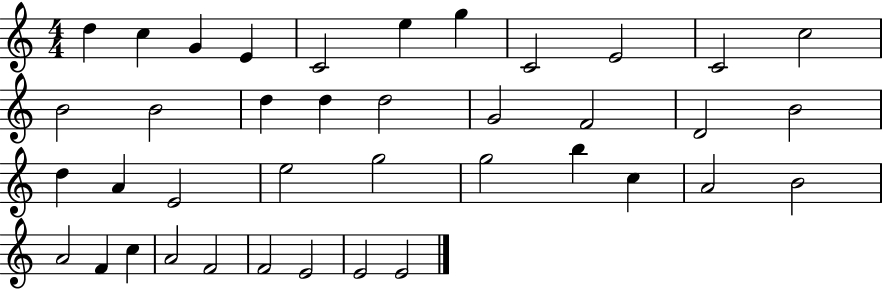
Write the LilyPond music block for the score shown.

{
  \clef treble
  \numericTimeSignature
  \time 4/4
  \key c \major
  d''4 c''4 g'4 e'4 | c'2 e''4 g''4 | c'2 e'2 | c'2 c''2 | \break b'2 b'2 | d''4 d''4 d''2 | g'2 f'2 | d'2 b'2 | \break d''4 a'4 e'2 | e''2 g''2 | g''2 b''4 c''4 | a'2 b'2 | \break a'2 f'4 c''4 | a'2 f'2 | f'2 e'2 | e'2 e'2 | \break \bar "|."
}